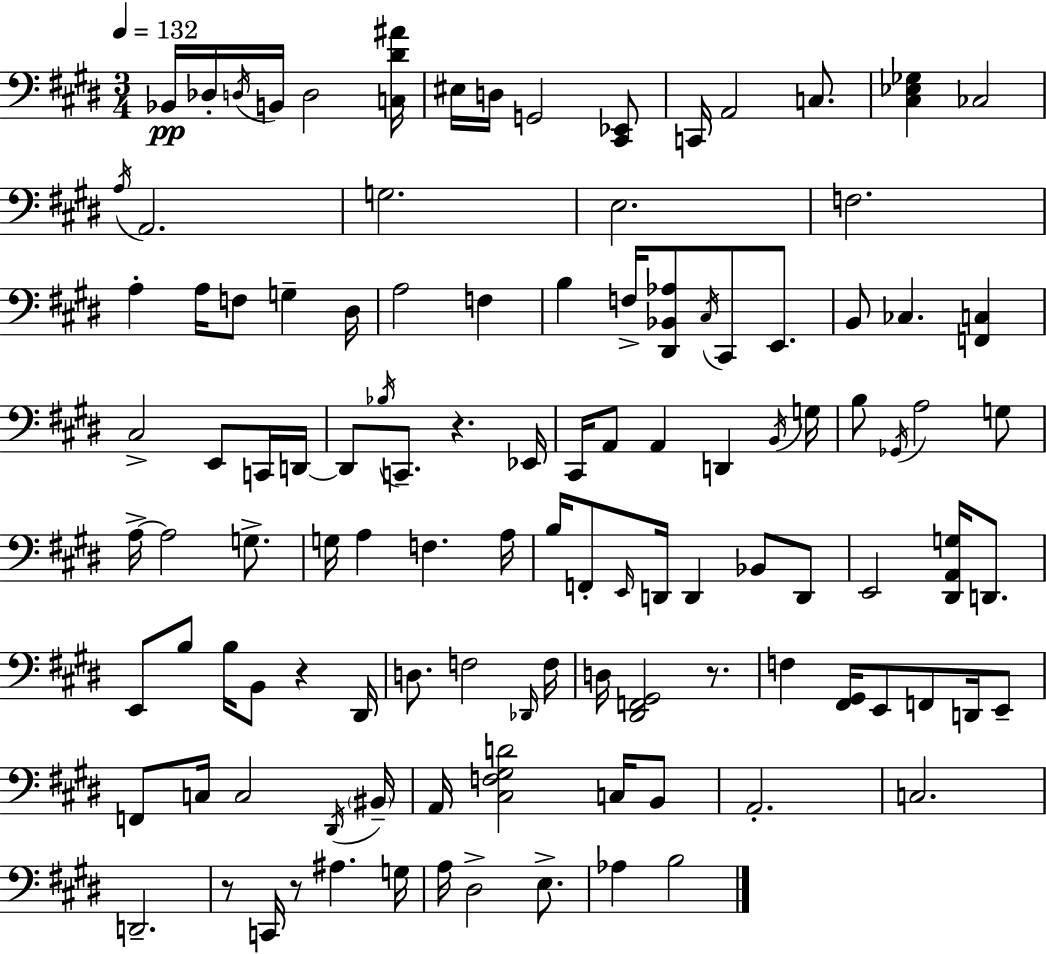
{
  \clef bass
  \numericTimeSignature
  \time 3/4
  \key e \major
  \tempo 4 = 132
  bes,16\pp des16-. \acciaccatura { d16 } b,16 d2 <c dis' ais'>16 | eis16 d16 g,2 <cis, ees,>8 | c,16 a,2 c8. | <cis ees ges>4 ces2 | \break \acciaccatura { a16 } a,2. | g2. | e2. | f2. | \break a4-. a16 f8 g4-- dis16 | a2 f4 | b4 f16-> <dis, bes, aes>8 \acciaccatura { cis16 } cis,8 e,8. | b,8 ces4. <f, c>4 | \break cis2-> e,8 c,16 d,16~ | d,8 \acciaccatura { bes16 } c,8.-- r4. ees,16 | cis,16 a,8 a,4 d,4 \acciaccatura { b,16 } g16 | b8 \acciaccatura { ges,16 } a2 g8 | \break a16->~ a2 g8.-> | g16 a4 f4. a16 | b16 f,8-. \grace { e,16 } d,16 d,4 bes,8 d,8 | e,2 <dis, a, g>16 d,8. | \break e,8 b8 b16 b,8 r4 dis,16 | d8. f2 \grace { des,16 } f16 | d16 <dis, f, gis,>2 r8. | f4 <fis, gis,>16 e,8 f,8 d,16 e,8-- | \break f,8 c16 c2 \acciaccatura { dis,16 } \parenthesize bis,16-- | a,16 <cis f gis d'>2 c16 b,8 | a,2.-. | c2. | \break d,2.-- | r8 c,16 r8 ais4. g16 | a16 dis2-> e8.-> | aes4 b2 | \break \bar "|."
}